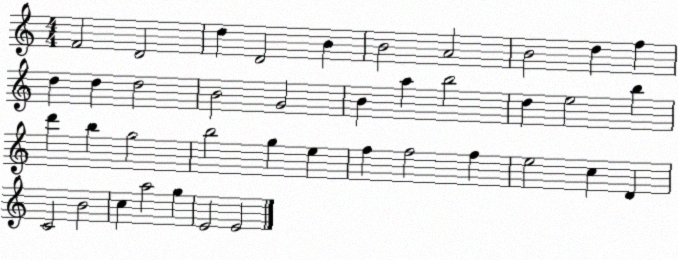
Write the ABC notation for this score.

X:1
T:
M:4/4
L:1/8
K:C
F4 D4 | d2 D4 B2 | B4 A4 | B4 d2 f2 |
d2 d2 d4 | B4 G4 | B2 a2 b4 | d2 e4 b2 |
d'2 b2 g4 | b4 g2 e2 | f2 f4 f2 | e4 c2 D2 |
C4 B4 | c2 a4 g2 | E4 E4 |]